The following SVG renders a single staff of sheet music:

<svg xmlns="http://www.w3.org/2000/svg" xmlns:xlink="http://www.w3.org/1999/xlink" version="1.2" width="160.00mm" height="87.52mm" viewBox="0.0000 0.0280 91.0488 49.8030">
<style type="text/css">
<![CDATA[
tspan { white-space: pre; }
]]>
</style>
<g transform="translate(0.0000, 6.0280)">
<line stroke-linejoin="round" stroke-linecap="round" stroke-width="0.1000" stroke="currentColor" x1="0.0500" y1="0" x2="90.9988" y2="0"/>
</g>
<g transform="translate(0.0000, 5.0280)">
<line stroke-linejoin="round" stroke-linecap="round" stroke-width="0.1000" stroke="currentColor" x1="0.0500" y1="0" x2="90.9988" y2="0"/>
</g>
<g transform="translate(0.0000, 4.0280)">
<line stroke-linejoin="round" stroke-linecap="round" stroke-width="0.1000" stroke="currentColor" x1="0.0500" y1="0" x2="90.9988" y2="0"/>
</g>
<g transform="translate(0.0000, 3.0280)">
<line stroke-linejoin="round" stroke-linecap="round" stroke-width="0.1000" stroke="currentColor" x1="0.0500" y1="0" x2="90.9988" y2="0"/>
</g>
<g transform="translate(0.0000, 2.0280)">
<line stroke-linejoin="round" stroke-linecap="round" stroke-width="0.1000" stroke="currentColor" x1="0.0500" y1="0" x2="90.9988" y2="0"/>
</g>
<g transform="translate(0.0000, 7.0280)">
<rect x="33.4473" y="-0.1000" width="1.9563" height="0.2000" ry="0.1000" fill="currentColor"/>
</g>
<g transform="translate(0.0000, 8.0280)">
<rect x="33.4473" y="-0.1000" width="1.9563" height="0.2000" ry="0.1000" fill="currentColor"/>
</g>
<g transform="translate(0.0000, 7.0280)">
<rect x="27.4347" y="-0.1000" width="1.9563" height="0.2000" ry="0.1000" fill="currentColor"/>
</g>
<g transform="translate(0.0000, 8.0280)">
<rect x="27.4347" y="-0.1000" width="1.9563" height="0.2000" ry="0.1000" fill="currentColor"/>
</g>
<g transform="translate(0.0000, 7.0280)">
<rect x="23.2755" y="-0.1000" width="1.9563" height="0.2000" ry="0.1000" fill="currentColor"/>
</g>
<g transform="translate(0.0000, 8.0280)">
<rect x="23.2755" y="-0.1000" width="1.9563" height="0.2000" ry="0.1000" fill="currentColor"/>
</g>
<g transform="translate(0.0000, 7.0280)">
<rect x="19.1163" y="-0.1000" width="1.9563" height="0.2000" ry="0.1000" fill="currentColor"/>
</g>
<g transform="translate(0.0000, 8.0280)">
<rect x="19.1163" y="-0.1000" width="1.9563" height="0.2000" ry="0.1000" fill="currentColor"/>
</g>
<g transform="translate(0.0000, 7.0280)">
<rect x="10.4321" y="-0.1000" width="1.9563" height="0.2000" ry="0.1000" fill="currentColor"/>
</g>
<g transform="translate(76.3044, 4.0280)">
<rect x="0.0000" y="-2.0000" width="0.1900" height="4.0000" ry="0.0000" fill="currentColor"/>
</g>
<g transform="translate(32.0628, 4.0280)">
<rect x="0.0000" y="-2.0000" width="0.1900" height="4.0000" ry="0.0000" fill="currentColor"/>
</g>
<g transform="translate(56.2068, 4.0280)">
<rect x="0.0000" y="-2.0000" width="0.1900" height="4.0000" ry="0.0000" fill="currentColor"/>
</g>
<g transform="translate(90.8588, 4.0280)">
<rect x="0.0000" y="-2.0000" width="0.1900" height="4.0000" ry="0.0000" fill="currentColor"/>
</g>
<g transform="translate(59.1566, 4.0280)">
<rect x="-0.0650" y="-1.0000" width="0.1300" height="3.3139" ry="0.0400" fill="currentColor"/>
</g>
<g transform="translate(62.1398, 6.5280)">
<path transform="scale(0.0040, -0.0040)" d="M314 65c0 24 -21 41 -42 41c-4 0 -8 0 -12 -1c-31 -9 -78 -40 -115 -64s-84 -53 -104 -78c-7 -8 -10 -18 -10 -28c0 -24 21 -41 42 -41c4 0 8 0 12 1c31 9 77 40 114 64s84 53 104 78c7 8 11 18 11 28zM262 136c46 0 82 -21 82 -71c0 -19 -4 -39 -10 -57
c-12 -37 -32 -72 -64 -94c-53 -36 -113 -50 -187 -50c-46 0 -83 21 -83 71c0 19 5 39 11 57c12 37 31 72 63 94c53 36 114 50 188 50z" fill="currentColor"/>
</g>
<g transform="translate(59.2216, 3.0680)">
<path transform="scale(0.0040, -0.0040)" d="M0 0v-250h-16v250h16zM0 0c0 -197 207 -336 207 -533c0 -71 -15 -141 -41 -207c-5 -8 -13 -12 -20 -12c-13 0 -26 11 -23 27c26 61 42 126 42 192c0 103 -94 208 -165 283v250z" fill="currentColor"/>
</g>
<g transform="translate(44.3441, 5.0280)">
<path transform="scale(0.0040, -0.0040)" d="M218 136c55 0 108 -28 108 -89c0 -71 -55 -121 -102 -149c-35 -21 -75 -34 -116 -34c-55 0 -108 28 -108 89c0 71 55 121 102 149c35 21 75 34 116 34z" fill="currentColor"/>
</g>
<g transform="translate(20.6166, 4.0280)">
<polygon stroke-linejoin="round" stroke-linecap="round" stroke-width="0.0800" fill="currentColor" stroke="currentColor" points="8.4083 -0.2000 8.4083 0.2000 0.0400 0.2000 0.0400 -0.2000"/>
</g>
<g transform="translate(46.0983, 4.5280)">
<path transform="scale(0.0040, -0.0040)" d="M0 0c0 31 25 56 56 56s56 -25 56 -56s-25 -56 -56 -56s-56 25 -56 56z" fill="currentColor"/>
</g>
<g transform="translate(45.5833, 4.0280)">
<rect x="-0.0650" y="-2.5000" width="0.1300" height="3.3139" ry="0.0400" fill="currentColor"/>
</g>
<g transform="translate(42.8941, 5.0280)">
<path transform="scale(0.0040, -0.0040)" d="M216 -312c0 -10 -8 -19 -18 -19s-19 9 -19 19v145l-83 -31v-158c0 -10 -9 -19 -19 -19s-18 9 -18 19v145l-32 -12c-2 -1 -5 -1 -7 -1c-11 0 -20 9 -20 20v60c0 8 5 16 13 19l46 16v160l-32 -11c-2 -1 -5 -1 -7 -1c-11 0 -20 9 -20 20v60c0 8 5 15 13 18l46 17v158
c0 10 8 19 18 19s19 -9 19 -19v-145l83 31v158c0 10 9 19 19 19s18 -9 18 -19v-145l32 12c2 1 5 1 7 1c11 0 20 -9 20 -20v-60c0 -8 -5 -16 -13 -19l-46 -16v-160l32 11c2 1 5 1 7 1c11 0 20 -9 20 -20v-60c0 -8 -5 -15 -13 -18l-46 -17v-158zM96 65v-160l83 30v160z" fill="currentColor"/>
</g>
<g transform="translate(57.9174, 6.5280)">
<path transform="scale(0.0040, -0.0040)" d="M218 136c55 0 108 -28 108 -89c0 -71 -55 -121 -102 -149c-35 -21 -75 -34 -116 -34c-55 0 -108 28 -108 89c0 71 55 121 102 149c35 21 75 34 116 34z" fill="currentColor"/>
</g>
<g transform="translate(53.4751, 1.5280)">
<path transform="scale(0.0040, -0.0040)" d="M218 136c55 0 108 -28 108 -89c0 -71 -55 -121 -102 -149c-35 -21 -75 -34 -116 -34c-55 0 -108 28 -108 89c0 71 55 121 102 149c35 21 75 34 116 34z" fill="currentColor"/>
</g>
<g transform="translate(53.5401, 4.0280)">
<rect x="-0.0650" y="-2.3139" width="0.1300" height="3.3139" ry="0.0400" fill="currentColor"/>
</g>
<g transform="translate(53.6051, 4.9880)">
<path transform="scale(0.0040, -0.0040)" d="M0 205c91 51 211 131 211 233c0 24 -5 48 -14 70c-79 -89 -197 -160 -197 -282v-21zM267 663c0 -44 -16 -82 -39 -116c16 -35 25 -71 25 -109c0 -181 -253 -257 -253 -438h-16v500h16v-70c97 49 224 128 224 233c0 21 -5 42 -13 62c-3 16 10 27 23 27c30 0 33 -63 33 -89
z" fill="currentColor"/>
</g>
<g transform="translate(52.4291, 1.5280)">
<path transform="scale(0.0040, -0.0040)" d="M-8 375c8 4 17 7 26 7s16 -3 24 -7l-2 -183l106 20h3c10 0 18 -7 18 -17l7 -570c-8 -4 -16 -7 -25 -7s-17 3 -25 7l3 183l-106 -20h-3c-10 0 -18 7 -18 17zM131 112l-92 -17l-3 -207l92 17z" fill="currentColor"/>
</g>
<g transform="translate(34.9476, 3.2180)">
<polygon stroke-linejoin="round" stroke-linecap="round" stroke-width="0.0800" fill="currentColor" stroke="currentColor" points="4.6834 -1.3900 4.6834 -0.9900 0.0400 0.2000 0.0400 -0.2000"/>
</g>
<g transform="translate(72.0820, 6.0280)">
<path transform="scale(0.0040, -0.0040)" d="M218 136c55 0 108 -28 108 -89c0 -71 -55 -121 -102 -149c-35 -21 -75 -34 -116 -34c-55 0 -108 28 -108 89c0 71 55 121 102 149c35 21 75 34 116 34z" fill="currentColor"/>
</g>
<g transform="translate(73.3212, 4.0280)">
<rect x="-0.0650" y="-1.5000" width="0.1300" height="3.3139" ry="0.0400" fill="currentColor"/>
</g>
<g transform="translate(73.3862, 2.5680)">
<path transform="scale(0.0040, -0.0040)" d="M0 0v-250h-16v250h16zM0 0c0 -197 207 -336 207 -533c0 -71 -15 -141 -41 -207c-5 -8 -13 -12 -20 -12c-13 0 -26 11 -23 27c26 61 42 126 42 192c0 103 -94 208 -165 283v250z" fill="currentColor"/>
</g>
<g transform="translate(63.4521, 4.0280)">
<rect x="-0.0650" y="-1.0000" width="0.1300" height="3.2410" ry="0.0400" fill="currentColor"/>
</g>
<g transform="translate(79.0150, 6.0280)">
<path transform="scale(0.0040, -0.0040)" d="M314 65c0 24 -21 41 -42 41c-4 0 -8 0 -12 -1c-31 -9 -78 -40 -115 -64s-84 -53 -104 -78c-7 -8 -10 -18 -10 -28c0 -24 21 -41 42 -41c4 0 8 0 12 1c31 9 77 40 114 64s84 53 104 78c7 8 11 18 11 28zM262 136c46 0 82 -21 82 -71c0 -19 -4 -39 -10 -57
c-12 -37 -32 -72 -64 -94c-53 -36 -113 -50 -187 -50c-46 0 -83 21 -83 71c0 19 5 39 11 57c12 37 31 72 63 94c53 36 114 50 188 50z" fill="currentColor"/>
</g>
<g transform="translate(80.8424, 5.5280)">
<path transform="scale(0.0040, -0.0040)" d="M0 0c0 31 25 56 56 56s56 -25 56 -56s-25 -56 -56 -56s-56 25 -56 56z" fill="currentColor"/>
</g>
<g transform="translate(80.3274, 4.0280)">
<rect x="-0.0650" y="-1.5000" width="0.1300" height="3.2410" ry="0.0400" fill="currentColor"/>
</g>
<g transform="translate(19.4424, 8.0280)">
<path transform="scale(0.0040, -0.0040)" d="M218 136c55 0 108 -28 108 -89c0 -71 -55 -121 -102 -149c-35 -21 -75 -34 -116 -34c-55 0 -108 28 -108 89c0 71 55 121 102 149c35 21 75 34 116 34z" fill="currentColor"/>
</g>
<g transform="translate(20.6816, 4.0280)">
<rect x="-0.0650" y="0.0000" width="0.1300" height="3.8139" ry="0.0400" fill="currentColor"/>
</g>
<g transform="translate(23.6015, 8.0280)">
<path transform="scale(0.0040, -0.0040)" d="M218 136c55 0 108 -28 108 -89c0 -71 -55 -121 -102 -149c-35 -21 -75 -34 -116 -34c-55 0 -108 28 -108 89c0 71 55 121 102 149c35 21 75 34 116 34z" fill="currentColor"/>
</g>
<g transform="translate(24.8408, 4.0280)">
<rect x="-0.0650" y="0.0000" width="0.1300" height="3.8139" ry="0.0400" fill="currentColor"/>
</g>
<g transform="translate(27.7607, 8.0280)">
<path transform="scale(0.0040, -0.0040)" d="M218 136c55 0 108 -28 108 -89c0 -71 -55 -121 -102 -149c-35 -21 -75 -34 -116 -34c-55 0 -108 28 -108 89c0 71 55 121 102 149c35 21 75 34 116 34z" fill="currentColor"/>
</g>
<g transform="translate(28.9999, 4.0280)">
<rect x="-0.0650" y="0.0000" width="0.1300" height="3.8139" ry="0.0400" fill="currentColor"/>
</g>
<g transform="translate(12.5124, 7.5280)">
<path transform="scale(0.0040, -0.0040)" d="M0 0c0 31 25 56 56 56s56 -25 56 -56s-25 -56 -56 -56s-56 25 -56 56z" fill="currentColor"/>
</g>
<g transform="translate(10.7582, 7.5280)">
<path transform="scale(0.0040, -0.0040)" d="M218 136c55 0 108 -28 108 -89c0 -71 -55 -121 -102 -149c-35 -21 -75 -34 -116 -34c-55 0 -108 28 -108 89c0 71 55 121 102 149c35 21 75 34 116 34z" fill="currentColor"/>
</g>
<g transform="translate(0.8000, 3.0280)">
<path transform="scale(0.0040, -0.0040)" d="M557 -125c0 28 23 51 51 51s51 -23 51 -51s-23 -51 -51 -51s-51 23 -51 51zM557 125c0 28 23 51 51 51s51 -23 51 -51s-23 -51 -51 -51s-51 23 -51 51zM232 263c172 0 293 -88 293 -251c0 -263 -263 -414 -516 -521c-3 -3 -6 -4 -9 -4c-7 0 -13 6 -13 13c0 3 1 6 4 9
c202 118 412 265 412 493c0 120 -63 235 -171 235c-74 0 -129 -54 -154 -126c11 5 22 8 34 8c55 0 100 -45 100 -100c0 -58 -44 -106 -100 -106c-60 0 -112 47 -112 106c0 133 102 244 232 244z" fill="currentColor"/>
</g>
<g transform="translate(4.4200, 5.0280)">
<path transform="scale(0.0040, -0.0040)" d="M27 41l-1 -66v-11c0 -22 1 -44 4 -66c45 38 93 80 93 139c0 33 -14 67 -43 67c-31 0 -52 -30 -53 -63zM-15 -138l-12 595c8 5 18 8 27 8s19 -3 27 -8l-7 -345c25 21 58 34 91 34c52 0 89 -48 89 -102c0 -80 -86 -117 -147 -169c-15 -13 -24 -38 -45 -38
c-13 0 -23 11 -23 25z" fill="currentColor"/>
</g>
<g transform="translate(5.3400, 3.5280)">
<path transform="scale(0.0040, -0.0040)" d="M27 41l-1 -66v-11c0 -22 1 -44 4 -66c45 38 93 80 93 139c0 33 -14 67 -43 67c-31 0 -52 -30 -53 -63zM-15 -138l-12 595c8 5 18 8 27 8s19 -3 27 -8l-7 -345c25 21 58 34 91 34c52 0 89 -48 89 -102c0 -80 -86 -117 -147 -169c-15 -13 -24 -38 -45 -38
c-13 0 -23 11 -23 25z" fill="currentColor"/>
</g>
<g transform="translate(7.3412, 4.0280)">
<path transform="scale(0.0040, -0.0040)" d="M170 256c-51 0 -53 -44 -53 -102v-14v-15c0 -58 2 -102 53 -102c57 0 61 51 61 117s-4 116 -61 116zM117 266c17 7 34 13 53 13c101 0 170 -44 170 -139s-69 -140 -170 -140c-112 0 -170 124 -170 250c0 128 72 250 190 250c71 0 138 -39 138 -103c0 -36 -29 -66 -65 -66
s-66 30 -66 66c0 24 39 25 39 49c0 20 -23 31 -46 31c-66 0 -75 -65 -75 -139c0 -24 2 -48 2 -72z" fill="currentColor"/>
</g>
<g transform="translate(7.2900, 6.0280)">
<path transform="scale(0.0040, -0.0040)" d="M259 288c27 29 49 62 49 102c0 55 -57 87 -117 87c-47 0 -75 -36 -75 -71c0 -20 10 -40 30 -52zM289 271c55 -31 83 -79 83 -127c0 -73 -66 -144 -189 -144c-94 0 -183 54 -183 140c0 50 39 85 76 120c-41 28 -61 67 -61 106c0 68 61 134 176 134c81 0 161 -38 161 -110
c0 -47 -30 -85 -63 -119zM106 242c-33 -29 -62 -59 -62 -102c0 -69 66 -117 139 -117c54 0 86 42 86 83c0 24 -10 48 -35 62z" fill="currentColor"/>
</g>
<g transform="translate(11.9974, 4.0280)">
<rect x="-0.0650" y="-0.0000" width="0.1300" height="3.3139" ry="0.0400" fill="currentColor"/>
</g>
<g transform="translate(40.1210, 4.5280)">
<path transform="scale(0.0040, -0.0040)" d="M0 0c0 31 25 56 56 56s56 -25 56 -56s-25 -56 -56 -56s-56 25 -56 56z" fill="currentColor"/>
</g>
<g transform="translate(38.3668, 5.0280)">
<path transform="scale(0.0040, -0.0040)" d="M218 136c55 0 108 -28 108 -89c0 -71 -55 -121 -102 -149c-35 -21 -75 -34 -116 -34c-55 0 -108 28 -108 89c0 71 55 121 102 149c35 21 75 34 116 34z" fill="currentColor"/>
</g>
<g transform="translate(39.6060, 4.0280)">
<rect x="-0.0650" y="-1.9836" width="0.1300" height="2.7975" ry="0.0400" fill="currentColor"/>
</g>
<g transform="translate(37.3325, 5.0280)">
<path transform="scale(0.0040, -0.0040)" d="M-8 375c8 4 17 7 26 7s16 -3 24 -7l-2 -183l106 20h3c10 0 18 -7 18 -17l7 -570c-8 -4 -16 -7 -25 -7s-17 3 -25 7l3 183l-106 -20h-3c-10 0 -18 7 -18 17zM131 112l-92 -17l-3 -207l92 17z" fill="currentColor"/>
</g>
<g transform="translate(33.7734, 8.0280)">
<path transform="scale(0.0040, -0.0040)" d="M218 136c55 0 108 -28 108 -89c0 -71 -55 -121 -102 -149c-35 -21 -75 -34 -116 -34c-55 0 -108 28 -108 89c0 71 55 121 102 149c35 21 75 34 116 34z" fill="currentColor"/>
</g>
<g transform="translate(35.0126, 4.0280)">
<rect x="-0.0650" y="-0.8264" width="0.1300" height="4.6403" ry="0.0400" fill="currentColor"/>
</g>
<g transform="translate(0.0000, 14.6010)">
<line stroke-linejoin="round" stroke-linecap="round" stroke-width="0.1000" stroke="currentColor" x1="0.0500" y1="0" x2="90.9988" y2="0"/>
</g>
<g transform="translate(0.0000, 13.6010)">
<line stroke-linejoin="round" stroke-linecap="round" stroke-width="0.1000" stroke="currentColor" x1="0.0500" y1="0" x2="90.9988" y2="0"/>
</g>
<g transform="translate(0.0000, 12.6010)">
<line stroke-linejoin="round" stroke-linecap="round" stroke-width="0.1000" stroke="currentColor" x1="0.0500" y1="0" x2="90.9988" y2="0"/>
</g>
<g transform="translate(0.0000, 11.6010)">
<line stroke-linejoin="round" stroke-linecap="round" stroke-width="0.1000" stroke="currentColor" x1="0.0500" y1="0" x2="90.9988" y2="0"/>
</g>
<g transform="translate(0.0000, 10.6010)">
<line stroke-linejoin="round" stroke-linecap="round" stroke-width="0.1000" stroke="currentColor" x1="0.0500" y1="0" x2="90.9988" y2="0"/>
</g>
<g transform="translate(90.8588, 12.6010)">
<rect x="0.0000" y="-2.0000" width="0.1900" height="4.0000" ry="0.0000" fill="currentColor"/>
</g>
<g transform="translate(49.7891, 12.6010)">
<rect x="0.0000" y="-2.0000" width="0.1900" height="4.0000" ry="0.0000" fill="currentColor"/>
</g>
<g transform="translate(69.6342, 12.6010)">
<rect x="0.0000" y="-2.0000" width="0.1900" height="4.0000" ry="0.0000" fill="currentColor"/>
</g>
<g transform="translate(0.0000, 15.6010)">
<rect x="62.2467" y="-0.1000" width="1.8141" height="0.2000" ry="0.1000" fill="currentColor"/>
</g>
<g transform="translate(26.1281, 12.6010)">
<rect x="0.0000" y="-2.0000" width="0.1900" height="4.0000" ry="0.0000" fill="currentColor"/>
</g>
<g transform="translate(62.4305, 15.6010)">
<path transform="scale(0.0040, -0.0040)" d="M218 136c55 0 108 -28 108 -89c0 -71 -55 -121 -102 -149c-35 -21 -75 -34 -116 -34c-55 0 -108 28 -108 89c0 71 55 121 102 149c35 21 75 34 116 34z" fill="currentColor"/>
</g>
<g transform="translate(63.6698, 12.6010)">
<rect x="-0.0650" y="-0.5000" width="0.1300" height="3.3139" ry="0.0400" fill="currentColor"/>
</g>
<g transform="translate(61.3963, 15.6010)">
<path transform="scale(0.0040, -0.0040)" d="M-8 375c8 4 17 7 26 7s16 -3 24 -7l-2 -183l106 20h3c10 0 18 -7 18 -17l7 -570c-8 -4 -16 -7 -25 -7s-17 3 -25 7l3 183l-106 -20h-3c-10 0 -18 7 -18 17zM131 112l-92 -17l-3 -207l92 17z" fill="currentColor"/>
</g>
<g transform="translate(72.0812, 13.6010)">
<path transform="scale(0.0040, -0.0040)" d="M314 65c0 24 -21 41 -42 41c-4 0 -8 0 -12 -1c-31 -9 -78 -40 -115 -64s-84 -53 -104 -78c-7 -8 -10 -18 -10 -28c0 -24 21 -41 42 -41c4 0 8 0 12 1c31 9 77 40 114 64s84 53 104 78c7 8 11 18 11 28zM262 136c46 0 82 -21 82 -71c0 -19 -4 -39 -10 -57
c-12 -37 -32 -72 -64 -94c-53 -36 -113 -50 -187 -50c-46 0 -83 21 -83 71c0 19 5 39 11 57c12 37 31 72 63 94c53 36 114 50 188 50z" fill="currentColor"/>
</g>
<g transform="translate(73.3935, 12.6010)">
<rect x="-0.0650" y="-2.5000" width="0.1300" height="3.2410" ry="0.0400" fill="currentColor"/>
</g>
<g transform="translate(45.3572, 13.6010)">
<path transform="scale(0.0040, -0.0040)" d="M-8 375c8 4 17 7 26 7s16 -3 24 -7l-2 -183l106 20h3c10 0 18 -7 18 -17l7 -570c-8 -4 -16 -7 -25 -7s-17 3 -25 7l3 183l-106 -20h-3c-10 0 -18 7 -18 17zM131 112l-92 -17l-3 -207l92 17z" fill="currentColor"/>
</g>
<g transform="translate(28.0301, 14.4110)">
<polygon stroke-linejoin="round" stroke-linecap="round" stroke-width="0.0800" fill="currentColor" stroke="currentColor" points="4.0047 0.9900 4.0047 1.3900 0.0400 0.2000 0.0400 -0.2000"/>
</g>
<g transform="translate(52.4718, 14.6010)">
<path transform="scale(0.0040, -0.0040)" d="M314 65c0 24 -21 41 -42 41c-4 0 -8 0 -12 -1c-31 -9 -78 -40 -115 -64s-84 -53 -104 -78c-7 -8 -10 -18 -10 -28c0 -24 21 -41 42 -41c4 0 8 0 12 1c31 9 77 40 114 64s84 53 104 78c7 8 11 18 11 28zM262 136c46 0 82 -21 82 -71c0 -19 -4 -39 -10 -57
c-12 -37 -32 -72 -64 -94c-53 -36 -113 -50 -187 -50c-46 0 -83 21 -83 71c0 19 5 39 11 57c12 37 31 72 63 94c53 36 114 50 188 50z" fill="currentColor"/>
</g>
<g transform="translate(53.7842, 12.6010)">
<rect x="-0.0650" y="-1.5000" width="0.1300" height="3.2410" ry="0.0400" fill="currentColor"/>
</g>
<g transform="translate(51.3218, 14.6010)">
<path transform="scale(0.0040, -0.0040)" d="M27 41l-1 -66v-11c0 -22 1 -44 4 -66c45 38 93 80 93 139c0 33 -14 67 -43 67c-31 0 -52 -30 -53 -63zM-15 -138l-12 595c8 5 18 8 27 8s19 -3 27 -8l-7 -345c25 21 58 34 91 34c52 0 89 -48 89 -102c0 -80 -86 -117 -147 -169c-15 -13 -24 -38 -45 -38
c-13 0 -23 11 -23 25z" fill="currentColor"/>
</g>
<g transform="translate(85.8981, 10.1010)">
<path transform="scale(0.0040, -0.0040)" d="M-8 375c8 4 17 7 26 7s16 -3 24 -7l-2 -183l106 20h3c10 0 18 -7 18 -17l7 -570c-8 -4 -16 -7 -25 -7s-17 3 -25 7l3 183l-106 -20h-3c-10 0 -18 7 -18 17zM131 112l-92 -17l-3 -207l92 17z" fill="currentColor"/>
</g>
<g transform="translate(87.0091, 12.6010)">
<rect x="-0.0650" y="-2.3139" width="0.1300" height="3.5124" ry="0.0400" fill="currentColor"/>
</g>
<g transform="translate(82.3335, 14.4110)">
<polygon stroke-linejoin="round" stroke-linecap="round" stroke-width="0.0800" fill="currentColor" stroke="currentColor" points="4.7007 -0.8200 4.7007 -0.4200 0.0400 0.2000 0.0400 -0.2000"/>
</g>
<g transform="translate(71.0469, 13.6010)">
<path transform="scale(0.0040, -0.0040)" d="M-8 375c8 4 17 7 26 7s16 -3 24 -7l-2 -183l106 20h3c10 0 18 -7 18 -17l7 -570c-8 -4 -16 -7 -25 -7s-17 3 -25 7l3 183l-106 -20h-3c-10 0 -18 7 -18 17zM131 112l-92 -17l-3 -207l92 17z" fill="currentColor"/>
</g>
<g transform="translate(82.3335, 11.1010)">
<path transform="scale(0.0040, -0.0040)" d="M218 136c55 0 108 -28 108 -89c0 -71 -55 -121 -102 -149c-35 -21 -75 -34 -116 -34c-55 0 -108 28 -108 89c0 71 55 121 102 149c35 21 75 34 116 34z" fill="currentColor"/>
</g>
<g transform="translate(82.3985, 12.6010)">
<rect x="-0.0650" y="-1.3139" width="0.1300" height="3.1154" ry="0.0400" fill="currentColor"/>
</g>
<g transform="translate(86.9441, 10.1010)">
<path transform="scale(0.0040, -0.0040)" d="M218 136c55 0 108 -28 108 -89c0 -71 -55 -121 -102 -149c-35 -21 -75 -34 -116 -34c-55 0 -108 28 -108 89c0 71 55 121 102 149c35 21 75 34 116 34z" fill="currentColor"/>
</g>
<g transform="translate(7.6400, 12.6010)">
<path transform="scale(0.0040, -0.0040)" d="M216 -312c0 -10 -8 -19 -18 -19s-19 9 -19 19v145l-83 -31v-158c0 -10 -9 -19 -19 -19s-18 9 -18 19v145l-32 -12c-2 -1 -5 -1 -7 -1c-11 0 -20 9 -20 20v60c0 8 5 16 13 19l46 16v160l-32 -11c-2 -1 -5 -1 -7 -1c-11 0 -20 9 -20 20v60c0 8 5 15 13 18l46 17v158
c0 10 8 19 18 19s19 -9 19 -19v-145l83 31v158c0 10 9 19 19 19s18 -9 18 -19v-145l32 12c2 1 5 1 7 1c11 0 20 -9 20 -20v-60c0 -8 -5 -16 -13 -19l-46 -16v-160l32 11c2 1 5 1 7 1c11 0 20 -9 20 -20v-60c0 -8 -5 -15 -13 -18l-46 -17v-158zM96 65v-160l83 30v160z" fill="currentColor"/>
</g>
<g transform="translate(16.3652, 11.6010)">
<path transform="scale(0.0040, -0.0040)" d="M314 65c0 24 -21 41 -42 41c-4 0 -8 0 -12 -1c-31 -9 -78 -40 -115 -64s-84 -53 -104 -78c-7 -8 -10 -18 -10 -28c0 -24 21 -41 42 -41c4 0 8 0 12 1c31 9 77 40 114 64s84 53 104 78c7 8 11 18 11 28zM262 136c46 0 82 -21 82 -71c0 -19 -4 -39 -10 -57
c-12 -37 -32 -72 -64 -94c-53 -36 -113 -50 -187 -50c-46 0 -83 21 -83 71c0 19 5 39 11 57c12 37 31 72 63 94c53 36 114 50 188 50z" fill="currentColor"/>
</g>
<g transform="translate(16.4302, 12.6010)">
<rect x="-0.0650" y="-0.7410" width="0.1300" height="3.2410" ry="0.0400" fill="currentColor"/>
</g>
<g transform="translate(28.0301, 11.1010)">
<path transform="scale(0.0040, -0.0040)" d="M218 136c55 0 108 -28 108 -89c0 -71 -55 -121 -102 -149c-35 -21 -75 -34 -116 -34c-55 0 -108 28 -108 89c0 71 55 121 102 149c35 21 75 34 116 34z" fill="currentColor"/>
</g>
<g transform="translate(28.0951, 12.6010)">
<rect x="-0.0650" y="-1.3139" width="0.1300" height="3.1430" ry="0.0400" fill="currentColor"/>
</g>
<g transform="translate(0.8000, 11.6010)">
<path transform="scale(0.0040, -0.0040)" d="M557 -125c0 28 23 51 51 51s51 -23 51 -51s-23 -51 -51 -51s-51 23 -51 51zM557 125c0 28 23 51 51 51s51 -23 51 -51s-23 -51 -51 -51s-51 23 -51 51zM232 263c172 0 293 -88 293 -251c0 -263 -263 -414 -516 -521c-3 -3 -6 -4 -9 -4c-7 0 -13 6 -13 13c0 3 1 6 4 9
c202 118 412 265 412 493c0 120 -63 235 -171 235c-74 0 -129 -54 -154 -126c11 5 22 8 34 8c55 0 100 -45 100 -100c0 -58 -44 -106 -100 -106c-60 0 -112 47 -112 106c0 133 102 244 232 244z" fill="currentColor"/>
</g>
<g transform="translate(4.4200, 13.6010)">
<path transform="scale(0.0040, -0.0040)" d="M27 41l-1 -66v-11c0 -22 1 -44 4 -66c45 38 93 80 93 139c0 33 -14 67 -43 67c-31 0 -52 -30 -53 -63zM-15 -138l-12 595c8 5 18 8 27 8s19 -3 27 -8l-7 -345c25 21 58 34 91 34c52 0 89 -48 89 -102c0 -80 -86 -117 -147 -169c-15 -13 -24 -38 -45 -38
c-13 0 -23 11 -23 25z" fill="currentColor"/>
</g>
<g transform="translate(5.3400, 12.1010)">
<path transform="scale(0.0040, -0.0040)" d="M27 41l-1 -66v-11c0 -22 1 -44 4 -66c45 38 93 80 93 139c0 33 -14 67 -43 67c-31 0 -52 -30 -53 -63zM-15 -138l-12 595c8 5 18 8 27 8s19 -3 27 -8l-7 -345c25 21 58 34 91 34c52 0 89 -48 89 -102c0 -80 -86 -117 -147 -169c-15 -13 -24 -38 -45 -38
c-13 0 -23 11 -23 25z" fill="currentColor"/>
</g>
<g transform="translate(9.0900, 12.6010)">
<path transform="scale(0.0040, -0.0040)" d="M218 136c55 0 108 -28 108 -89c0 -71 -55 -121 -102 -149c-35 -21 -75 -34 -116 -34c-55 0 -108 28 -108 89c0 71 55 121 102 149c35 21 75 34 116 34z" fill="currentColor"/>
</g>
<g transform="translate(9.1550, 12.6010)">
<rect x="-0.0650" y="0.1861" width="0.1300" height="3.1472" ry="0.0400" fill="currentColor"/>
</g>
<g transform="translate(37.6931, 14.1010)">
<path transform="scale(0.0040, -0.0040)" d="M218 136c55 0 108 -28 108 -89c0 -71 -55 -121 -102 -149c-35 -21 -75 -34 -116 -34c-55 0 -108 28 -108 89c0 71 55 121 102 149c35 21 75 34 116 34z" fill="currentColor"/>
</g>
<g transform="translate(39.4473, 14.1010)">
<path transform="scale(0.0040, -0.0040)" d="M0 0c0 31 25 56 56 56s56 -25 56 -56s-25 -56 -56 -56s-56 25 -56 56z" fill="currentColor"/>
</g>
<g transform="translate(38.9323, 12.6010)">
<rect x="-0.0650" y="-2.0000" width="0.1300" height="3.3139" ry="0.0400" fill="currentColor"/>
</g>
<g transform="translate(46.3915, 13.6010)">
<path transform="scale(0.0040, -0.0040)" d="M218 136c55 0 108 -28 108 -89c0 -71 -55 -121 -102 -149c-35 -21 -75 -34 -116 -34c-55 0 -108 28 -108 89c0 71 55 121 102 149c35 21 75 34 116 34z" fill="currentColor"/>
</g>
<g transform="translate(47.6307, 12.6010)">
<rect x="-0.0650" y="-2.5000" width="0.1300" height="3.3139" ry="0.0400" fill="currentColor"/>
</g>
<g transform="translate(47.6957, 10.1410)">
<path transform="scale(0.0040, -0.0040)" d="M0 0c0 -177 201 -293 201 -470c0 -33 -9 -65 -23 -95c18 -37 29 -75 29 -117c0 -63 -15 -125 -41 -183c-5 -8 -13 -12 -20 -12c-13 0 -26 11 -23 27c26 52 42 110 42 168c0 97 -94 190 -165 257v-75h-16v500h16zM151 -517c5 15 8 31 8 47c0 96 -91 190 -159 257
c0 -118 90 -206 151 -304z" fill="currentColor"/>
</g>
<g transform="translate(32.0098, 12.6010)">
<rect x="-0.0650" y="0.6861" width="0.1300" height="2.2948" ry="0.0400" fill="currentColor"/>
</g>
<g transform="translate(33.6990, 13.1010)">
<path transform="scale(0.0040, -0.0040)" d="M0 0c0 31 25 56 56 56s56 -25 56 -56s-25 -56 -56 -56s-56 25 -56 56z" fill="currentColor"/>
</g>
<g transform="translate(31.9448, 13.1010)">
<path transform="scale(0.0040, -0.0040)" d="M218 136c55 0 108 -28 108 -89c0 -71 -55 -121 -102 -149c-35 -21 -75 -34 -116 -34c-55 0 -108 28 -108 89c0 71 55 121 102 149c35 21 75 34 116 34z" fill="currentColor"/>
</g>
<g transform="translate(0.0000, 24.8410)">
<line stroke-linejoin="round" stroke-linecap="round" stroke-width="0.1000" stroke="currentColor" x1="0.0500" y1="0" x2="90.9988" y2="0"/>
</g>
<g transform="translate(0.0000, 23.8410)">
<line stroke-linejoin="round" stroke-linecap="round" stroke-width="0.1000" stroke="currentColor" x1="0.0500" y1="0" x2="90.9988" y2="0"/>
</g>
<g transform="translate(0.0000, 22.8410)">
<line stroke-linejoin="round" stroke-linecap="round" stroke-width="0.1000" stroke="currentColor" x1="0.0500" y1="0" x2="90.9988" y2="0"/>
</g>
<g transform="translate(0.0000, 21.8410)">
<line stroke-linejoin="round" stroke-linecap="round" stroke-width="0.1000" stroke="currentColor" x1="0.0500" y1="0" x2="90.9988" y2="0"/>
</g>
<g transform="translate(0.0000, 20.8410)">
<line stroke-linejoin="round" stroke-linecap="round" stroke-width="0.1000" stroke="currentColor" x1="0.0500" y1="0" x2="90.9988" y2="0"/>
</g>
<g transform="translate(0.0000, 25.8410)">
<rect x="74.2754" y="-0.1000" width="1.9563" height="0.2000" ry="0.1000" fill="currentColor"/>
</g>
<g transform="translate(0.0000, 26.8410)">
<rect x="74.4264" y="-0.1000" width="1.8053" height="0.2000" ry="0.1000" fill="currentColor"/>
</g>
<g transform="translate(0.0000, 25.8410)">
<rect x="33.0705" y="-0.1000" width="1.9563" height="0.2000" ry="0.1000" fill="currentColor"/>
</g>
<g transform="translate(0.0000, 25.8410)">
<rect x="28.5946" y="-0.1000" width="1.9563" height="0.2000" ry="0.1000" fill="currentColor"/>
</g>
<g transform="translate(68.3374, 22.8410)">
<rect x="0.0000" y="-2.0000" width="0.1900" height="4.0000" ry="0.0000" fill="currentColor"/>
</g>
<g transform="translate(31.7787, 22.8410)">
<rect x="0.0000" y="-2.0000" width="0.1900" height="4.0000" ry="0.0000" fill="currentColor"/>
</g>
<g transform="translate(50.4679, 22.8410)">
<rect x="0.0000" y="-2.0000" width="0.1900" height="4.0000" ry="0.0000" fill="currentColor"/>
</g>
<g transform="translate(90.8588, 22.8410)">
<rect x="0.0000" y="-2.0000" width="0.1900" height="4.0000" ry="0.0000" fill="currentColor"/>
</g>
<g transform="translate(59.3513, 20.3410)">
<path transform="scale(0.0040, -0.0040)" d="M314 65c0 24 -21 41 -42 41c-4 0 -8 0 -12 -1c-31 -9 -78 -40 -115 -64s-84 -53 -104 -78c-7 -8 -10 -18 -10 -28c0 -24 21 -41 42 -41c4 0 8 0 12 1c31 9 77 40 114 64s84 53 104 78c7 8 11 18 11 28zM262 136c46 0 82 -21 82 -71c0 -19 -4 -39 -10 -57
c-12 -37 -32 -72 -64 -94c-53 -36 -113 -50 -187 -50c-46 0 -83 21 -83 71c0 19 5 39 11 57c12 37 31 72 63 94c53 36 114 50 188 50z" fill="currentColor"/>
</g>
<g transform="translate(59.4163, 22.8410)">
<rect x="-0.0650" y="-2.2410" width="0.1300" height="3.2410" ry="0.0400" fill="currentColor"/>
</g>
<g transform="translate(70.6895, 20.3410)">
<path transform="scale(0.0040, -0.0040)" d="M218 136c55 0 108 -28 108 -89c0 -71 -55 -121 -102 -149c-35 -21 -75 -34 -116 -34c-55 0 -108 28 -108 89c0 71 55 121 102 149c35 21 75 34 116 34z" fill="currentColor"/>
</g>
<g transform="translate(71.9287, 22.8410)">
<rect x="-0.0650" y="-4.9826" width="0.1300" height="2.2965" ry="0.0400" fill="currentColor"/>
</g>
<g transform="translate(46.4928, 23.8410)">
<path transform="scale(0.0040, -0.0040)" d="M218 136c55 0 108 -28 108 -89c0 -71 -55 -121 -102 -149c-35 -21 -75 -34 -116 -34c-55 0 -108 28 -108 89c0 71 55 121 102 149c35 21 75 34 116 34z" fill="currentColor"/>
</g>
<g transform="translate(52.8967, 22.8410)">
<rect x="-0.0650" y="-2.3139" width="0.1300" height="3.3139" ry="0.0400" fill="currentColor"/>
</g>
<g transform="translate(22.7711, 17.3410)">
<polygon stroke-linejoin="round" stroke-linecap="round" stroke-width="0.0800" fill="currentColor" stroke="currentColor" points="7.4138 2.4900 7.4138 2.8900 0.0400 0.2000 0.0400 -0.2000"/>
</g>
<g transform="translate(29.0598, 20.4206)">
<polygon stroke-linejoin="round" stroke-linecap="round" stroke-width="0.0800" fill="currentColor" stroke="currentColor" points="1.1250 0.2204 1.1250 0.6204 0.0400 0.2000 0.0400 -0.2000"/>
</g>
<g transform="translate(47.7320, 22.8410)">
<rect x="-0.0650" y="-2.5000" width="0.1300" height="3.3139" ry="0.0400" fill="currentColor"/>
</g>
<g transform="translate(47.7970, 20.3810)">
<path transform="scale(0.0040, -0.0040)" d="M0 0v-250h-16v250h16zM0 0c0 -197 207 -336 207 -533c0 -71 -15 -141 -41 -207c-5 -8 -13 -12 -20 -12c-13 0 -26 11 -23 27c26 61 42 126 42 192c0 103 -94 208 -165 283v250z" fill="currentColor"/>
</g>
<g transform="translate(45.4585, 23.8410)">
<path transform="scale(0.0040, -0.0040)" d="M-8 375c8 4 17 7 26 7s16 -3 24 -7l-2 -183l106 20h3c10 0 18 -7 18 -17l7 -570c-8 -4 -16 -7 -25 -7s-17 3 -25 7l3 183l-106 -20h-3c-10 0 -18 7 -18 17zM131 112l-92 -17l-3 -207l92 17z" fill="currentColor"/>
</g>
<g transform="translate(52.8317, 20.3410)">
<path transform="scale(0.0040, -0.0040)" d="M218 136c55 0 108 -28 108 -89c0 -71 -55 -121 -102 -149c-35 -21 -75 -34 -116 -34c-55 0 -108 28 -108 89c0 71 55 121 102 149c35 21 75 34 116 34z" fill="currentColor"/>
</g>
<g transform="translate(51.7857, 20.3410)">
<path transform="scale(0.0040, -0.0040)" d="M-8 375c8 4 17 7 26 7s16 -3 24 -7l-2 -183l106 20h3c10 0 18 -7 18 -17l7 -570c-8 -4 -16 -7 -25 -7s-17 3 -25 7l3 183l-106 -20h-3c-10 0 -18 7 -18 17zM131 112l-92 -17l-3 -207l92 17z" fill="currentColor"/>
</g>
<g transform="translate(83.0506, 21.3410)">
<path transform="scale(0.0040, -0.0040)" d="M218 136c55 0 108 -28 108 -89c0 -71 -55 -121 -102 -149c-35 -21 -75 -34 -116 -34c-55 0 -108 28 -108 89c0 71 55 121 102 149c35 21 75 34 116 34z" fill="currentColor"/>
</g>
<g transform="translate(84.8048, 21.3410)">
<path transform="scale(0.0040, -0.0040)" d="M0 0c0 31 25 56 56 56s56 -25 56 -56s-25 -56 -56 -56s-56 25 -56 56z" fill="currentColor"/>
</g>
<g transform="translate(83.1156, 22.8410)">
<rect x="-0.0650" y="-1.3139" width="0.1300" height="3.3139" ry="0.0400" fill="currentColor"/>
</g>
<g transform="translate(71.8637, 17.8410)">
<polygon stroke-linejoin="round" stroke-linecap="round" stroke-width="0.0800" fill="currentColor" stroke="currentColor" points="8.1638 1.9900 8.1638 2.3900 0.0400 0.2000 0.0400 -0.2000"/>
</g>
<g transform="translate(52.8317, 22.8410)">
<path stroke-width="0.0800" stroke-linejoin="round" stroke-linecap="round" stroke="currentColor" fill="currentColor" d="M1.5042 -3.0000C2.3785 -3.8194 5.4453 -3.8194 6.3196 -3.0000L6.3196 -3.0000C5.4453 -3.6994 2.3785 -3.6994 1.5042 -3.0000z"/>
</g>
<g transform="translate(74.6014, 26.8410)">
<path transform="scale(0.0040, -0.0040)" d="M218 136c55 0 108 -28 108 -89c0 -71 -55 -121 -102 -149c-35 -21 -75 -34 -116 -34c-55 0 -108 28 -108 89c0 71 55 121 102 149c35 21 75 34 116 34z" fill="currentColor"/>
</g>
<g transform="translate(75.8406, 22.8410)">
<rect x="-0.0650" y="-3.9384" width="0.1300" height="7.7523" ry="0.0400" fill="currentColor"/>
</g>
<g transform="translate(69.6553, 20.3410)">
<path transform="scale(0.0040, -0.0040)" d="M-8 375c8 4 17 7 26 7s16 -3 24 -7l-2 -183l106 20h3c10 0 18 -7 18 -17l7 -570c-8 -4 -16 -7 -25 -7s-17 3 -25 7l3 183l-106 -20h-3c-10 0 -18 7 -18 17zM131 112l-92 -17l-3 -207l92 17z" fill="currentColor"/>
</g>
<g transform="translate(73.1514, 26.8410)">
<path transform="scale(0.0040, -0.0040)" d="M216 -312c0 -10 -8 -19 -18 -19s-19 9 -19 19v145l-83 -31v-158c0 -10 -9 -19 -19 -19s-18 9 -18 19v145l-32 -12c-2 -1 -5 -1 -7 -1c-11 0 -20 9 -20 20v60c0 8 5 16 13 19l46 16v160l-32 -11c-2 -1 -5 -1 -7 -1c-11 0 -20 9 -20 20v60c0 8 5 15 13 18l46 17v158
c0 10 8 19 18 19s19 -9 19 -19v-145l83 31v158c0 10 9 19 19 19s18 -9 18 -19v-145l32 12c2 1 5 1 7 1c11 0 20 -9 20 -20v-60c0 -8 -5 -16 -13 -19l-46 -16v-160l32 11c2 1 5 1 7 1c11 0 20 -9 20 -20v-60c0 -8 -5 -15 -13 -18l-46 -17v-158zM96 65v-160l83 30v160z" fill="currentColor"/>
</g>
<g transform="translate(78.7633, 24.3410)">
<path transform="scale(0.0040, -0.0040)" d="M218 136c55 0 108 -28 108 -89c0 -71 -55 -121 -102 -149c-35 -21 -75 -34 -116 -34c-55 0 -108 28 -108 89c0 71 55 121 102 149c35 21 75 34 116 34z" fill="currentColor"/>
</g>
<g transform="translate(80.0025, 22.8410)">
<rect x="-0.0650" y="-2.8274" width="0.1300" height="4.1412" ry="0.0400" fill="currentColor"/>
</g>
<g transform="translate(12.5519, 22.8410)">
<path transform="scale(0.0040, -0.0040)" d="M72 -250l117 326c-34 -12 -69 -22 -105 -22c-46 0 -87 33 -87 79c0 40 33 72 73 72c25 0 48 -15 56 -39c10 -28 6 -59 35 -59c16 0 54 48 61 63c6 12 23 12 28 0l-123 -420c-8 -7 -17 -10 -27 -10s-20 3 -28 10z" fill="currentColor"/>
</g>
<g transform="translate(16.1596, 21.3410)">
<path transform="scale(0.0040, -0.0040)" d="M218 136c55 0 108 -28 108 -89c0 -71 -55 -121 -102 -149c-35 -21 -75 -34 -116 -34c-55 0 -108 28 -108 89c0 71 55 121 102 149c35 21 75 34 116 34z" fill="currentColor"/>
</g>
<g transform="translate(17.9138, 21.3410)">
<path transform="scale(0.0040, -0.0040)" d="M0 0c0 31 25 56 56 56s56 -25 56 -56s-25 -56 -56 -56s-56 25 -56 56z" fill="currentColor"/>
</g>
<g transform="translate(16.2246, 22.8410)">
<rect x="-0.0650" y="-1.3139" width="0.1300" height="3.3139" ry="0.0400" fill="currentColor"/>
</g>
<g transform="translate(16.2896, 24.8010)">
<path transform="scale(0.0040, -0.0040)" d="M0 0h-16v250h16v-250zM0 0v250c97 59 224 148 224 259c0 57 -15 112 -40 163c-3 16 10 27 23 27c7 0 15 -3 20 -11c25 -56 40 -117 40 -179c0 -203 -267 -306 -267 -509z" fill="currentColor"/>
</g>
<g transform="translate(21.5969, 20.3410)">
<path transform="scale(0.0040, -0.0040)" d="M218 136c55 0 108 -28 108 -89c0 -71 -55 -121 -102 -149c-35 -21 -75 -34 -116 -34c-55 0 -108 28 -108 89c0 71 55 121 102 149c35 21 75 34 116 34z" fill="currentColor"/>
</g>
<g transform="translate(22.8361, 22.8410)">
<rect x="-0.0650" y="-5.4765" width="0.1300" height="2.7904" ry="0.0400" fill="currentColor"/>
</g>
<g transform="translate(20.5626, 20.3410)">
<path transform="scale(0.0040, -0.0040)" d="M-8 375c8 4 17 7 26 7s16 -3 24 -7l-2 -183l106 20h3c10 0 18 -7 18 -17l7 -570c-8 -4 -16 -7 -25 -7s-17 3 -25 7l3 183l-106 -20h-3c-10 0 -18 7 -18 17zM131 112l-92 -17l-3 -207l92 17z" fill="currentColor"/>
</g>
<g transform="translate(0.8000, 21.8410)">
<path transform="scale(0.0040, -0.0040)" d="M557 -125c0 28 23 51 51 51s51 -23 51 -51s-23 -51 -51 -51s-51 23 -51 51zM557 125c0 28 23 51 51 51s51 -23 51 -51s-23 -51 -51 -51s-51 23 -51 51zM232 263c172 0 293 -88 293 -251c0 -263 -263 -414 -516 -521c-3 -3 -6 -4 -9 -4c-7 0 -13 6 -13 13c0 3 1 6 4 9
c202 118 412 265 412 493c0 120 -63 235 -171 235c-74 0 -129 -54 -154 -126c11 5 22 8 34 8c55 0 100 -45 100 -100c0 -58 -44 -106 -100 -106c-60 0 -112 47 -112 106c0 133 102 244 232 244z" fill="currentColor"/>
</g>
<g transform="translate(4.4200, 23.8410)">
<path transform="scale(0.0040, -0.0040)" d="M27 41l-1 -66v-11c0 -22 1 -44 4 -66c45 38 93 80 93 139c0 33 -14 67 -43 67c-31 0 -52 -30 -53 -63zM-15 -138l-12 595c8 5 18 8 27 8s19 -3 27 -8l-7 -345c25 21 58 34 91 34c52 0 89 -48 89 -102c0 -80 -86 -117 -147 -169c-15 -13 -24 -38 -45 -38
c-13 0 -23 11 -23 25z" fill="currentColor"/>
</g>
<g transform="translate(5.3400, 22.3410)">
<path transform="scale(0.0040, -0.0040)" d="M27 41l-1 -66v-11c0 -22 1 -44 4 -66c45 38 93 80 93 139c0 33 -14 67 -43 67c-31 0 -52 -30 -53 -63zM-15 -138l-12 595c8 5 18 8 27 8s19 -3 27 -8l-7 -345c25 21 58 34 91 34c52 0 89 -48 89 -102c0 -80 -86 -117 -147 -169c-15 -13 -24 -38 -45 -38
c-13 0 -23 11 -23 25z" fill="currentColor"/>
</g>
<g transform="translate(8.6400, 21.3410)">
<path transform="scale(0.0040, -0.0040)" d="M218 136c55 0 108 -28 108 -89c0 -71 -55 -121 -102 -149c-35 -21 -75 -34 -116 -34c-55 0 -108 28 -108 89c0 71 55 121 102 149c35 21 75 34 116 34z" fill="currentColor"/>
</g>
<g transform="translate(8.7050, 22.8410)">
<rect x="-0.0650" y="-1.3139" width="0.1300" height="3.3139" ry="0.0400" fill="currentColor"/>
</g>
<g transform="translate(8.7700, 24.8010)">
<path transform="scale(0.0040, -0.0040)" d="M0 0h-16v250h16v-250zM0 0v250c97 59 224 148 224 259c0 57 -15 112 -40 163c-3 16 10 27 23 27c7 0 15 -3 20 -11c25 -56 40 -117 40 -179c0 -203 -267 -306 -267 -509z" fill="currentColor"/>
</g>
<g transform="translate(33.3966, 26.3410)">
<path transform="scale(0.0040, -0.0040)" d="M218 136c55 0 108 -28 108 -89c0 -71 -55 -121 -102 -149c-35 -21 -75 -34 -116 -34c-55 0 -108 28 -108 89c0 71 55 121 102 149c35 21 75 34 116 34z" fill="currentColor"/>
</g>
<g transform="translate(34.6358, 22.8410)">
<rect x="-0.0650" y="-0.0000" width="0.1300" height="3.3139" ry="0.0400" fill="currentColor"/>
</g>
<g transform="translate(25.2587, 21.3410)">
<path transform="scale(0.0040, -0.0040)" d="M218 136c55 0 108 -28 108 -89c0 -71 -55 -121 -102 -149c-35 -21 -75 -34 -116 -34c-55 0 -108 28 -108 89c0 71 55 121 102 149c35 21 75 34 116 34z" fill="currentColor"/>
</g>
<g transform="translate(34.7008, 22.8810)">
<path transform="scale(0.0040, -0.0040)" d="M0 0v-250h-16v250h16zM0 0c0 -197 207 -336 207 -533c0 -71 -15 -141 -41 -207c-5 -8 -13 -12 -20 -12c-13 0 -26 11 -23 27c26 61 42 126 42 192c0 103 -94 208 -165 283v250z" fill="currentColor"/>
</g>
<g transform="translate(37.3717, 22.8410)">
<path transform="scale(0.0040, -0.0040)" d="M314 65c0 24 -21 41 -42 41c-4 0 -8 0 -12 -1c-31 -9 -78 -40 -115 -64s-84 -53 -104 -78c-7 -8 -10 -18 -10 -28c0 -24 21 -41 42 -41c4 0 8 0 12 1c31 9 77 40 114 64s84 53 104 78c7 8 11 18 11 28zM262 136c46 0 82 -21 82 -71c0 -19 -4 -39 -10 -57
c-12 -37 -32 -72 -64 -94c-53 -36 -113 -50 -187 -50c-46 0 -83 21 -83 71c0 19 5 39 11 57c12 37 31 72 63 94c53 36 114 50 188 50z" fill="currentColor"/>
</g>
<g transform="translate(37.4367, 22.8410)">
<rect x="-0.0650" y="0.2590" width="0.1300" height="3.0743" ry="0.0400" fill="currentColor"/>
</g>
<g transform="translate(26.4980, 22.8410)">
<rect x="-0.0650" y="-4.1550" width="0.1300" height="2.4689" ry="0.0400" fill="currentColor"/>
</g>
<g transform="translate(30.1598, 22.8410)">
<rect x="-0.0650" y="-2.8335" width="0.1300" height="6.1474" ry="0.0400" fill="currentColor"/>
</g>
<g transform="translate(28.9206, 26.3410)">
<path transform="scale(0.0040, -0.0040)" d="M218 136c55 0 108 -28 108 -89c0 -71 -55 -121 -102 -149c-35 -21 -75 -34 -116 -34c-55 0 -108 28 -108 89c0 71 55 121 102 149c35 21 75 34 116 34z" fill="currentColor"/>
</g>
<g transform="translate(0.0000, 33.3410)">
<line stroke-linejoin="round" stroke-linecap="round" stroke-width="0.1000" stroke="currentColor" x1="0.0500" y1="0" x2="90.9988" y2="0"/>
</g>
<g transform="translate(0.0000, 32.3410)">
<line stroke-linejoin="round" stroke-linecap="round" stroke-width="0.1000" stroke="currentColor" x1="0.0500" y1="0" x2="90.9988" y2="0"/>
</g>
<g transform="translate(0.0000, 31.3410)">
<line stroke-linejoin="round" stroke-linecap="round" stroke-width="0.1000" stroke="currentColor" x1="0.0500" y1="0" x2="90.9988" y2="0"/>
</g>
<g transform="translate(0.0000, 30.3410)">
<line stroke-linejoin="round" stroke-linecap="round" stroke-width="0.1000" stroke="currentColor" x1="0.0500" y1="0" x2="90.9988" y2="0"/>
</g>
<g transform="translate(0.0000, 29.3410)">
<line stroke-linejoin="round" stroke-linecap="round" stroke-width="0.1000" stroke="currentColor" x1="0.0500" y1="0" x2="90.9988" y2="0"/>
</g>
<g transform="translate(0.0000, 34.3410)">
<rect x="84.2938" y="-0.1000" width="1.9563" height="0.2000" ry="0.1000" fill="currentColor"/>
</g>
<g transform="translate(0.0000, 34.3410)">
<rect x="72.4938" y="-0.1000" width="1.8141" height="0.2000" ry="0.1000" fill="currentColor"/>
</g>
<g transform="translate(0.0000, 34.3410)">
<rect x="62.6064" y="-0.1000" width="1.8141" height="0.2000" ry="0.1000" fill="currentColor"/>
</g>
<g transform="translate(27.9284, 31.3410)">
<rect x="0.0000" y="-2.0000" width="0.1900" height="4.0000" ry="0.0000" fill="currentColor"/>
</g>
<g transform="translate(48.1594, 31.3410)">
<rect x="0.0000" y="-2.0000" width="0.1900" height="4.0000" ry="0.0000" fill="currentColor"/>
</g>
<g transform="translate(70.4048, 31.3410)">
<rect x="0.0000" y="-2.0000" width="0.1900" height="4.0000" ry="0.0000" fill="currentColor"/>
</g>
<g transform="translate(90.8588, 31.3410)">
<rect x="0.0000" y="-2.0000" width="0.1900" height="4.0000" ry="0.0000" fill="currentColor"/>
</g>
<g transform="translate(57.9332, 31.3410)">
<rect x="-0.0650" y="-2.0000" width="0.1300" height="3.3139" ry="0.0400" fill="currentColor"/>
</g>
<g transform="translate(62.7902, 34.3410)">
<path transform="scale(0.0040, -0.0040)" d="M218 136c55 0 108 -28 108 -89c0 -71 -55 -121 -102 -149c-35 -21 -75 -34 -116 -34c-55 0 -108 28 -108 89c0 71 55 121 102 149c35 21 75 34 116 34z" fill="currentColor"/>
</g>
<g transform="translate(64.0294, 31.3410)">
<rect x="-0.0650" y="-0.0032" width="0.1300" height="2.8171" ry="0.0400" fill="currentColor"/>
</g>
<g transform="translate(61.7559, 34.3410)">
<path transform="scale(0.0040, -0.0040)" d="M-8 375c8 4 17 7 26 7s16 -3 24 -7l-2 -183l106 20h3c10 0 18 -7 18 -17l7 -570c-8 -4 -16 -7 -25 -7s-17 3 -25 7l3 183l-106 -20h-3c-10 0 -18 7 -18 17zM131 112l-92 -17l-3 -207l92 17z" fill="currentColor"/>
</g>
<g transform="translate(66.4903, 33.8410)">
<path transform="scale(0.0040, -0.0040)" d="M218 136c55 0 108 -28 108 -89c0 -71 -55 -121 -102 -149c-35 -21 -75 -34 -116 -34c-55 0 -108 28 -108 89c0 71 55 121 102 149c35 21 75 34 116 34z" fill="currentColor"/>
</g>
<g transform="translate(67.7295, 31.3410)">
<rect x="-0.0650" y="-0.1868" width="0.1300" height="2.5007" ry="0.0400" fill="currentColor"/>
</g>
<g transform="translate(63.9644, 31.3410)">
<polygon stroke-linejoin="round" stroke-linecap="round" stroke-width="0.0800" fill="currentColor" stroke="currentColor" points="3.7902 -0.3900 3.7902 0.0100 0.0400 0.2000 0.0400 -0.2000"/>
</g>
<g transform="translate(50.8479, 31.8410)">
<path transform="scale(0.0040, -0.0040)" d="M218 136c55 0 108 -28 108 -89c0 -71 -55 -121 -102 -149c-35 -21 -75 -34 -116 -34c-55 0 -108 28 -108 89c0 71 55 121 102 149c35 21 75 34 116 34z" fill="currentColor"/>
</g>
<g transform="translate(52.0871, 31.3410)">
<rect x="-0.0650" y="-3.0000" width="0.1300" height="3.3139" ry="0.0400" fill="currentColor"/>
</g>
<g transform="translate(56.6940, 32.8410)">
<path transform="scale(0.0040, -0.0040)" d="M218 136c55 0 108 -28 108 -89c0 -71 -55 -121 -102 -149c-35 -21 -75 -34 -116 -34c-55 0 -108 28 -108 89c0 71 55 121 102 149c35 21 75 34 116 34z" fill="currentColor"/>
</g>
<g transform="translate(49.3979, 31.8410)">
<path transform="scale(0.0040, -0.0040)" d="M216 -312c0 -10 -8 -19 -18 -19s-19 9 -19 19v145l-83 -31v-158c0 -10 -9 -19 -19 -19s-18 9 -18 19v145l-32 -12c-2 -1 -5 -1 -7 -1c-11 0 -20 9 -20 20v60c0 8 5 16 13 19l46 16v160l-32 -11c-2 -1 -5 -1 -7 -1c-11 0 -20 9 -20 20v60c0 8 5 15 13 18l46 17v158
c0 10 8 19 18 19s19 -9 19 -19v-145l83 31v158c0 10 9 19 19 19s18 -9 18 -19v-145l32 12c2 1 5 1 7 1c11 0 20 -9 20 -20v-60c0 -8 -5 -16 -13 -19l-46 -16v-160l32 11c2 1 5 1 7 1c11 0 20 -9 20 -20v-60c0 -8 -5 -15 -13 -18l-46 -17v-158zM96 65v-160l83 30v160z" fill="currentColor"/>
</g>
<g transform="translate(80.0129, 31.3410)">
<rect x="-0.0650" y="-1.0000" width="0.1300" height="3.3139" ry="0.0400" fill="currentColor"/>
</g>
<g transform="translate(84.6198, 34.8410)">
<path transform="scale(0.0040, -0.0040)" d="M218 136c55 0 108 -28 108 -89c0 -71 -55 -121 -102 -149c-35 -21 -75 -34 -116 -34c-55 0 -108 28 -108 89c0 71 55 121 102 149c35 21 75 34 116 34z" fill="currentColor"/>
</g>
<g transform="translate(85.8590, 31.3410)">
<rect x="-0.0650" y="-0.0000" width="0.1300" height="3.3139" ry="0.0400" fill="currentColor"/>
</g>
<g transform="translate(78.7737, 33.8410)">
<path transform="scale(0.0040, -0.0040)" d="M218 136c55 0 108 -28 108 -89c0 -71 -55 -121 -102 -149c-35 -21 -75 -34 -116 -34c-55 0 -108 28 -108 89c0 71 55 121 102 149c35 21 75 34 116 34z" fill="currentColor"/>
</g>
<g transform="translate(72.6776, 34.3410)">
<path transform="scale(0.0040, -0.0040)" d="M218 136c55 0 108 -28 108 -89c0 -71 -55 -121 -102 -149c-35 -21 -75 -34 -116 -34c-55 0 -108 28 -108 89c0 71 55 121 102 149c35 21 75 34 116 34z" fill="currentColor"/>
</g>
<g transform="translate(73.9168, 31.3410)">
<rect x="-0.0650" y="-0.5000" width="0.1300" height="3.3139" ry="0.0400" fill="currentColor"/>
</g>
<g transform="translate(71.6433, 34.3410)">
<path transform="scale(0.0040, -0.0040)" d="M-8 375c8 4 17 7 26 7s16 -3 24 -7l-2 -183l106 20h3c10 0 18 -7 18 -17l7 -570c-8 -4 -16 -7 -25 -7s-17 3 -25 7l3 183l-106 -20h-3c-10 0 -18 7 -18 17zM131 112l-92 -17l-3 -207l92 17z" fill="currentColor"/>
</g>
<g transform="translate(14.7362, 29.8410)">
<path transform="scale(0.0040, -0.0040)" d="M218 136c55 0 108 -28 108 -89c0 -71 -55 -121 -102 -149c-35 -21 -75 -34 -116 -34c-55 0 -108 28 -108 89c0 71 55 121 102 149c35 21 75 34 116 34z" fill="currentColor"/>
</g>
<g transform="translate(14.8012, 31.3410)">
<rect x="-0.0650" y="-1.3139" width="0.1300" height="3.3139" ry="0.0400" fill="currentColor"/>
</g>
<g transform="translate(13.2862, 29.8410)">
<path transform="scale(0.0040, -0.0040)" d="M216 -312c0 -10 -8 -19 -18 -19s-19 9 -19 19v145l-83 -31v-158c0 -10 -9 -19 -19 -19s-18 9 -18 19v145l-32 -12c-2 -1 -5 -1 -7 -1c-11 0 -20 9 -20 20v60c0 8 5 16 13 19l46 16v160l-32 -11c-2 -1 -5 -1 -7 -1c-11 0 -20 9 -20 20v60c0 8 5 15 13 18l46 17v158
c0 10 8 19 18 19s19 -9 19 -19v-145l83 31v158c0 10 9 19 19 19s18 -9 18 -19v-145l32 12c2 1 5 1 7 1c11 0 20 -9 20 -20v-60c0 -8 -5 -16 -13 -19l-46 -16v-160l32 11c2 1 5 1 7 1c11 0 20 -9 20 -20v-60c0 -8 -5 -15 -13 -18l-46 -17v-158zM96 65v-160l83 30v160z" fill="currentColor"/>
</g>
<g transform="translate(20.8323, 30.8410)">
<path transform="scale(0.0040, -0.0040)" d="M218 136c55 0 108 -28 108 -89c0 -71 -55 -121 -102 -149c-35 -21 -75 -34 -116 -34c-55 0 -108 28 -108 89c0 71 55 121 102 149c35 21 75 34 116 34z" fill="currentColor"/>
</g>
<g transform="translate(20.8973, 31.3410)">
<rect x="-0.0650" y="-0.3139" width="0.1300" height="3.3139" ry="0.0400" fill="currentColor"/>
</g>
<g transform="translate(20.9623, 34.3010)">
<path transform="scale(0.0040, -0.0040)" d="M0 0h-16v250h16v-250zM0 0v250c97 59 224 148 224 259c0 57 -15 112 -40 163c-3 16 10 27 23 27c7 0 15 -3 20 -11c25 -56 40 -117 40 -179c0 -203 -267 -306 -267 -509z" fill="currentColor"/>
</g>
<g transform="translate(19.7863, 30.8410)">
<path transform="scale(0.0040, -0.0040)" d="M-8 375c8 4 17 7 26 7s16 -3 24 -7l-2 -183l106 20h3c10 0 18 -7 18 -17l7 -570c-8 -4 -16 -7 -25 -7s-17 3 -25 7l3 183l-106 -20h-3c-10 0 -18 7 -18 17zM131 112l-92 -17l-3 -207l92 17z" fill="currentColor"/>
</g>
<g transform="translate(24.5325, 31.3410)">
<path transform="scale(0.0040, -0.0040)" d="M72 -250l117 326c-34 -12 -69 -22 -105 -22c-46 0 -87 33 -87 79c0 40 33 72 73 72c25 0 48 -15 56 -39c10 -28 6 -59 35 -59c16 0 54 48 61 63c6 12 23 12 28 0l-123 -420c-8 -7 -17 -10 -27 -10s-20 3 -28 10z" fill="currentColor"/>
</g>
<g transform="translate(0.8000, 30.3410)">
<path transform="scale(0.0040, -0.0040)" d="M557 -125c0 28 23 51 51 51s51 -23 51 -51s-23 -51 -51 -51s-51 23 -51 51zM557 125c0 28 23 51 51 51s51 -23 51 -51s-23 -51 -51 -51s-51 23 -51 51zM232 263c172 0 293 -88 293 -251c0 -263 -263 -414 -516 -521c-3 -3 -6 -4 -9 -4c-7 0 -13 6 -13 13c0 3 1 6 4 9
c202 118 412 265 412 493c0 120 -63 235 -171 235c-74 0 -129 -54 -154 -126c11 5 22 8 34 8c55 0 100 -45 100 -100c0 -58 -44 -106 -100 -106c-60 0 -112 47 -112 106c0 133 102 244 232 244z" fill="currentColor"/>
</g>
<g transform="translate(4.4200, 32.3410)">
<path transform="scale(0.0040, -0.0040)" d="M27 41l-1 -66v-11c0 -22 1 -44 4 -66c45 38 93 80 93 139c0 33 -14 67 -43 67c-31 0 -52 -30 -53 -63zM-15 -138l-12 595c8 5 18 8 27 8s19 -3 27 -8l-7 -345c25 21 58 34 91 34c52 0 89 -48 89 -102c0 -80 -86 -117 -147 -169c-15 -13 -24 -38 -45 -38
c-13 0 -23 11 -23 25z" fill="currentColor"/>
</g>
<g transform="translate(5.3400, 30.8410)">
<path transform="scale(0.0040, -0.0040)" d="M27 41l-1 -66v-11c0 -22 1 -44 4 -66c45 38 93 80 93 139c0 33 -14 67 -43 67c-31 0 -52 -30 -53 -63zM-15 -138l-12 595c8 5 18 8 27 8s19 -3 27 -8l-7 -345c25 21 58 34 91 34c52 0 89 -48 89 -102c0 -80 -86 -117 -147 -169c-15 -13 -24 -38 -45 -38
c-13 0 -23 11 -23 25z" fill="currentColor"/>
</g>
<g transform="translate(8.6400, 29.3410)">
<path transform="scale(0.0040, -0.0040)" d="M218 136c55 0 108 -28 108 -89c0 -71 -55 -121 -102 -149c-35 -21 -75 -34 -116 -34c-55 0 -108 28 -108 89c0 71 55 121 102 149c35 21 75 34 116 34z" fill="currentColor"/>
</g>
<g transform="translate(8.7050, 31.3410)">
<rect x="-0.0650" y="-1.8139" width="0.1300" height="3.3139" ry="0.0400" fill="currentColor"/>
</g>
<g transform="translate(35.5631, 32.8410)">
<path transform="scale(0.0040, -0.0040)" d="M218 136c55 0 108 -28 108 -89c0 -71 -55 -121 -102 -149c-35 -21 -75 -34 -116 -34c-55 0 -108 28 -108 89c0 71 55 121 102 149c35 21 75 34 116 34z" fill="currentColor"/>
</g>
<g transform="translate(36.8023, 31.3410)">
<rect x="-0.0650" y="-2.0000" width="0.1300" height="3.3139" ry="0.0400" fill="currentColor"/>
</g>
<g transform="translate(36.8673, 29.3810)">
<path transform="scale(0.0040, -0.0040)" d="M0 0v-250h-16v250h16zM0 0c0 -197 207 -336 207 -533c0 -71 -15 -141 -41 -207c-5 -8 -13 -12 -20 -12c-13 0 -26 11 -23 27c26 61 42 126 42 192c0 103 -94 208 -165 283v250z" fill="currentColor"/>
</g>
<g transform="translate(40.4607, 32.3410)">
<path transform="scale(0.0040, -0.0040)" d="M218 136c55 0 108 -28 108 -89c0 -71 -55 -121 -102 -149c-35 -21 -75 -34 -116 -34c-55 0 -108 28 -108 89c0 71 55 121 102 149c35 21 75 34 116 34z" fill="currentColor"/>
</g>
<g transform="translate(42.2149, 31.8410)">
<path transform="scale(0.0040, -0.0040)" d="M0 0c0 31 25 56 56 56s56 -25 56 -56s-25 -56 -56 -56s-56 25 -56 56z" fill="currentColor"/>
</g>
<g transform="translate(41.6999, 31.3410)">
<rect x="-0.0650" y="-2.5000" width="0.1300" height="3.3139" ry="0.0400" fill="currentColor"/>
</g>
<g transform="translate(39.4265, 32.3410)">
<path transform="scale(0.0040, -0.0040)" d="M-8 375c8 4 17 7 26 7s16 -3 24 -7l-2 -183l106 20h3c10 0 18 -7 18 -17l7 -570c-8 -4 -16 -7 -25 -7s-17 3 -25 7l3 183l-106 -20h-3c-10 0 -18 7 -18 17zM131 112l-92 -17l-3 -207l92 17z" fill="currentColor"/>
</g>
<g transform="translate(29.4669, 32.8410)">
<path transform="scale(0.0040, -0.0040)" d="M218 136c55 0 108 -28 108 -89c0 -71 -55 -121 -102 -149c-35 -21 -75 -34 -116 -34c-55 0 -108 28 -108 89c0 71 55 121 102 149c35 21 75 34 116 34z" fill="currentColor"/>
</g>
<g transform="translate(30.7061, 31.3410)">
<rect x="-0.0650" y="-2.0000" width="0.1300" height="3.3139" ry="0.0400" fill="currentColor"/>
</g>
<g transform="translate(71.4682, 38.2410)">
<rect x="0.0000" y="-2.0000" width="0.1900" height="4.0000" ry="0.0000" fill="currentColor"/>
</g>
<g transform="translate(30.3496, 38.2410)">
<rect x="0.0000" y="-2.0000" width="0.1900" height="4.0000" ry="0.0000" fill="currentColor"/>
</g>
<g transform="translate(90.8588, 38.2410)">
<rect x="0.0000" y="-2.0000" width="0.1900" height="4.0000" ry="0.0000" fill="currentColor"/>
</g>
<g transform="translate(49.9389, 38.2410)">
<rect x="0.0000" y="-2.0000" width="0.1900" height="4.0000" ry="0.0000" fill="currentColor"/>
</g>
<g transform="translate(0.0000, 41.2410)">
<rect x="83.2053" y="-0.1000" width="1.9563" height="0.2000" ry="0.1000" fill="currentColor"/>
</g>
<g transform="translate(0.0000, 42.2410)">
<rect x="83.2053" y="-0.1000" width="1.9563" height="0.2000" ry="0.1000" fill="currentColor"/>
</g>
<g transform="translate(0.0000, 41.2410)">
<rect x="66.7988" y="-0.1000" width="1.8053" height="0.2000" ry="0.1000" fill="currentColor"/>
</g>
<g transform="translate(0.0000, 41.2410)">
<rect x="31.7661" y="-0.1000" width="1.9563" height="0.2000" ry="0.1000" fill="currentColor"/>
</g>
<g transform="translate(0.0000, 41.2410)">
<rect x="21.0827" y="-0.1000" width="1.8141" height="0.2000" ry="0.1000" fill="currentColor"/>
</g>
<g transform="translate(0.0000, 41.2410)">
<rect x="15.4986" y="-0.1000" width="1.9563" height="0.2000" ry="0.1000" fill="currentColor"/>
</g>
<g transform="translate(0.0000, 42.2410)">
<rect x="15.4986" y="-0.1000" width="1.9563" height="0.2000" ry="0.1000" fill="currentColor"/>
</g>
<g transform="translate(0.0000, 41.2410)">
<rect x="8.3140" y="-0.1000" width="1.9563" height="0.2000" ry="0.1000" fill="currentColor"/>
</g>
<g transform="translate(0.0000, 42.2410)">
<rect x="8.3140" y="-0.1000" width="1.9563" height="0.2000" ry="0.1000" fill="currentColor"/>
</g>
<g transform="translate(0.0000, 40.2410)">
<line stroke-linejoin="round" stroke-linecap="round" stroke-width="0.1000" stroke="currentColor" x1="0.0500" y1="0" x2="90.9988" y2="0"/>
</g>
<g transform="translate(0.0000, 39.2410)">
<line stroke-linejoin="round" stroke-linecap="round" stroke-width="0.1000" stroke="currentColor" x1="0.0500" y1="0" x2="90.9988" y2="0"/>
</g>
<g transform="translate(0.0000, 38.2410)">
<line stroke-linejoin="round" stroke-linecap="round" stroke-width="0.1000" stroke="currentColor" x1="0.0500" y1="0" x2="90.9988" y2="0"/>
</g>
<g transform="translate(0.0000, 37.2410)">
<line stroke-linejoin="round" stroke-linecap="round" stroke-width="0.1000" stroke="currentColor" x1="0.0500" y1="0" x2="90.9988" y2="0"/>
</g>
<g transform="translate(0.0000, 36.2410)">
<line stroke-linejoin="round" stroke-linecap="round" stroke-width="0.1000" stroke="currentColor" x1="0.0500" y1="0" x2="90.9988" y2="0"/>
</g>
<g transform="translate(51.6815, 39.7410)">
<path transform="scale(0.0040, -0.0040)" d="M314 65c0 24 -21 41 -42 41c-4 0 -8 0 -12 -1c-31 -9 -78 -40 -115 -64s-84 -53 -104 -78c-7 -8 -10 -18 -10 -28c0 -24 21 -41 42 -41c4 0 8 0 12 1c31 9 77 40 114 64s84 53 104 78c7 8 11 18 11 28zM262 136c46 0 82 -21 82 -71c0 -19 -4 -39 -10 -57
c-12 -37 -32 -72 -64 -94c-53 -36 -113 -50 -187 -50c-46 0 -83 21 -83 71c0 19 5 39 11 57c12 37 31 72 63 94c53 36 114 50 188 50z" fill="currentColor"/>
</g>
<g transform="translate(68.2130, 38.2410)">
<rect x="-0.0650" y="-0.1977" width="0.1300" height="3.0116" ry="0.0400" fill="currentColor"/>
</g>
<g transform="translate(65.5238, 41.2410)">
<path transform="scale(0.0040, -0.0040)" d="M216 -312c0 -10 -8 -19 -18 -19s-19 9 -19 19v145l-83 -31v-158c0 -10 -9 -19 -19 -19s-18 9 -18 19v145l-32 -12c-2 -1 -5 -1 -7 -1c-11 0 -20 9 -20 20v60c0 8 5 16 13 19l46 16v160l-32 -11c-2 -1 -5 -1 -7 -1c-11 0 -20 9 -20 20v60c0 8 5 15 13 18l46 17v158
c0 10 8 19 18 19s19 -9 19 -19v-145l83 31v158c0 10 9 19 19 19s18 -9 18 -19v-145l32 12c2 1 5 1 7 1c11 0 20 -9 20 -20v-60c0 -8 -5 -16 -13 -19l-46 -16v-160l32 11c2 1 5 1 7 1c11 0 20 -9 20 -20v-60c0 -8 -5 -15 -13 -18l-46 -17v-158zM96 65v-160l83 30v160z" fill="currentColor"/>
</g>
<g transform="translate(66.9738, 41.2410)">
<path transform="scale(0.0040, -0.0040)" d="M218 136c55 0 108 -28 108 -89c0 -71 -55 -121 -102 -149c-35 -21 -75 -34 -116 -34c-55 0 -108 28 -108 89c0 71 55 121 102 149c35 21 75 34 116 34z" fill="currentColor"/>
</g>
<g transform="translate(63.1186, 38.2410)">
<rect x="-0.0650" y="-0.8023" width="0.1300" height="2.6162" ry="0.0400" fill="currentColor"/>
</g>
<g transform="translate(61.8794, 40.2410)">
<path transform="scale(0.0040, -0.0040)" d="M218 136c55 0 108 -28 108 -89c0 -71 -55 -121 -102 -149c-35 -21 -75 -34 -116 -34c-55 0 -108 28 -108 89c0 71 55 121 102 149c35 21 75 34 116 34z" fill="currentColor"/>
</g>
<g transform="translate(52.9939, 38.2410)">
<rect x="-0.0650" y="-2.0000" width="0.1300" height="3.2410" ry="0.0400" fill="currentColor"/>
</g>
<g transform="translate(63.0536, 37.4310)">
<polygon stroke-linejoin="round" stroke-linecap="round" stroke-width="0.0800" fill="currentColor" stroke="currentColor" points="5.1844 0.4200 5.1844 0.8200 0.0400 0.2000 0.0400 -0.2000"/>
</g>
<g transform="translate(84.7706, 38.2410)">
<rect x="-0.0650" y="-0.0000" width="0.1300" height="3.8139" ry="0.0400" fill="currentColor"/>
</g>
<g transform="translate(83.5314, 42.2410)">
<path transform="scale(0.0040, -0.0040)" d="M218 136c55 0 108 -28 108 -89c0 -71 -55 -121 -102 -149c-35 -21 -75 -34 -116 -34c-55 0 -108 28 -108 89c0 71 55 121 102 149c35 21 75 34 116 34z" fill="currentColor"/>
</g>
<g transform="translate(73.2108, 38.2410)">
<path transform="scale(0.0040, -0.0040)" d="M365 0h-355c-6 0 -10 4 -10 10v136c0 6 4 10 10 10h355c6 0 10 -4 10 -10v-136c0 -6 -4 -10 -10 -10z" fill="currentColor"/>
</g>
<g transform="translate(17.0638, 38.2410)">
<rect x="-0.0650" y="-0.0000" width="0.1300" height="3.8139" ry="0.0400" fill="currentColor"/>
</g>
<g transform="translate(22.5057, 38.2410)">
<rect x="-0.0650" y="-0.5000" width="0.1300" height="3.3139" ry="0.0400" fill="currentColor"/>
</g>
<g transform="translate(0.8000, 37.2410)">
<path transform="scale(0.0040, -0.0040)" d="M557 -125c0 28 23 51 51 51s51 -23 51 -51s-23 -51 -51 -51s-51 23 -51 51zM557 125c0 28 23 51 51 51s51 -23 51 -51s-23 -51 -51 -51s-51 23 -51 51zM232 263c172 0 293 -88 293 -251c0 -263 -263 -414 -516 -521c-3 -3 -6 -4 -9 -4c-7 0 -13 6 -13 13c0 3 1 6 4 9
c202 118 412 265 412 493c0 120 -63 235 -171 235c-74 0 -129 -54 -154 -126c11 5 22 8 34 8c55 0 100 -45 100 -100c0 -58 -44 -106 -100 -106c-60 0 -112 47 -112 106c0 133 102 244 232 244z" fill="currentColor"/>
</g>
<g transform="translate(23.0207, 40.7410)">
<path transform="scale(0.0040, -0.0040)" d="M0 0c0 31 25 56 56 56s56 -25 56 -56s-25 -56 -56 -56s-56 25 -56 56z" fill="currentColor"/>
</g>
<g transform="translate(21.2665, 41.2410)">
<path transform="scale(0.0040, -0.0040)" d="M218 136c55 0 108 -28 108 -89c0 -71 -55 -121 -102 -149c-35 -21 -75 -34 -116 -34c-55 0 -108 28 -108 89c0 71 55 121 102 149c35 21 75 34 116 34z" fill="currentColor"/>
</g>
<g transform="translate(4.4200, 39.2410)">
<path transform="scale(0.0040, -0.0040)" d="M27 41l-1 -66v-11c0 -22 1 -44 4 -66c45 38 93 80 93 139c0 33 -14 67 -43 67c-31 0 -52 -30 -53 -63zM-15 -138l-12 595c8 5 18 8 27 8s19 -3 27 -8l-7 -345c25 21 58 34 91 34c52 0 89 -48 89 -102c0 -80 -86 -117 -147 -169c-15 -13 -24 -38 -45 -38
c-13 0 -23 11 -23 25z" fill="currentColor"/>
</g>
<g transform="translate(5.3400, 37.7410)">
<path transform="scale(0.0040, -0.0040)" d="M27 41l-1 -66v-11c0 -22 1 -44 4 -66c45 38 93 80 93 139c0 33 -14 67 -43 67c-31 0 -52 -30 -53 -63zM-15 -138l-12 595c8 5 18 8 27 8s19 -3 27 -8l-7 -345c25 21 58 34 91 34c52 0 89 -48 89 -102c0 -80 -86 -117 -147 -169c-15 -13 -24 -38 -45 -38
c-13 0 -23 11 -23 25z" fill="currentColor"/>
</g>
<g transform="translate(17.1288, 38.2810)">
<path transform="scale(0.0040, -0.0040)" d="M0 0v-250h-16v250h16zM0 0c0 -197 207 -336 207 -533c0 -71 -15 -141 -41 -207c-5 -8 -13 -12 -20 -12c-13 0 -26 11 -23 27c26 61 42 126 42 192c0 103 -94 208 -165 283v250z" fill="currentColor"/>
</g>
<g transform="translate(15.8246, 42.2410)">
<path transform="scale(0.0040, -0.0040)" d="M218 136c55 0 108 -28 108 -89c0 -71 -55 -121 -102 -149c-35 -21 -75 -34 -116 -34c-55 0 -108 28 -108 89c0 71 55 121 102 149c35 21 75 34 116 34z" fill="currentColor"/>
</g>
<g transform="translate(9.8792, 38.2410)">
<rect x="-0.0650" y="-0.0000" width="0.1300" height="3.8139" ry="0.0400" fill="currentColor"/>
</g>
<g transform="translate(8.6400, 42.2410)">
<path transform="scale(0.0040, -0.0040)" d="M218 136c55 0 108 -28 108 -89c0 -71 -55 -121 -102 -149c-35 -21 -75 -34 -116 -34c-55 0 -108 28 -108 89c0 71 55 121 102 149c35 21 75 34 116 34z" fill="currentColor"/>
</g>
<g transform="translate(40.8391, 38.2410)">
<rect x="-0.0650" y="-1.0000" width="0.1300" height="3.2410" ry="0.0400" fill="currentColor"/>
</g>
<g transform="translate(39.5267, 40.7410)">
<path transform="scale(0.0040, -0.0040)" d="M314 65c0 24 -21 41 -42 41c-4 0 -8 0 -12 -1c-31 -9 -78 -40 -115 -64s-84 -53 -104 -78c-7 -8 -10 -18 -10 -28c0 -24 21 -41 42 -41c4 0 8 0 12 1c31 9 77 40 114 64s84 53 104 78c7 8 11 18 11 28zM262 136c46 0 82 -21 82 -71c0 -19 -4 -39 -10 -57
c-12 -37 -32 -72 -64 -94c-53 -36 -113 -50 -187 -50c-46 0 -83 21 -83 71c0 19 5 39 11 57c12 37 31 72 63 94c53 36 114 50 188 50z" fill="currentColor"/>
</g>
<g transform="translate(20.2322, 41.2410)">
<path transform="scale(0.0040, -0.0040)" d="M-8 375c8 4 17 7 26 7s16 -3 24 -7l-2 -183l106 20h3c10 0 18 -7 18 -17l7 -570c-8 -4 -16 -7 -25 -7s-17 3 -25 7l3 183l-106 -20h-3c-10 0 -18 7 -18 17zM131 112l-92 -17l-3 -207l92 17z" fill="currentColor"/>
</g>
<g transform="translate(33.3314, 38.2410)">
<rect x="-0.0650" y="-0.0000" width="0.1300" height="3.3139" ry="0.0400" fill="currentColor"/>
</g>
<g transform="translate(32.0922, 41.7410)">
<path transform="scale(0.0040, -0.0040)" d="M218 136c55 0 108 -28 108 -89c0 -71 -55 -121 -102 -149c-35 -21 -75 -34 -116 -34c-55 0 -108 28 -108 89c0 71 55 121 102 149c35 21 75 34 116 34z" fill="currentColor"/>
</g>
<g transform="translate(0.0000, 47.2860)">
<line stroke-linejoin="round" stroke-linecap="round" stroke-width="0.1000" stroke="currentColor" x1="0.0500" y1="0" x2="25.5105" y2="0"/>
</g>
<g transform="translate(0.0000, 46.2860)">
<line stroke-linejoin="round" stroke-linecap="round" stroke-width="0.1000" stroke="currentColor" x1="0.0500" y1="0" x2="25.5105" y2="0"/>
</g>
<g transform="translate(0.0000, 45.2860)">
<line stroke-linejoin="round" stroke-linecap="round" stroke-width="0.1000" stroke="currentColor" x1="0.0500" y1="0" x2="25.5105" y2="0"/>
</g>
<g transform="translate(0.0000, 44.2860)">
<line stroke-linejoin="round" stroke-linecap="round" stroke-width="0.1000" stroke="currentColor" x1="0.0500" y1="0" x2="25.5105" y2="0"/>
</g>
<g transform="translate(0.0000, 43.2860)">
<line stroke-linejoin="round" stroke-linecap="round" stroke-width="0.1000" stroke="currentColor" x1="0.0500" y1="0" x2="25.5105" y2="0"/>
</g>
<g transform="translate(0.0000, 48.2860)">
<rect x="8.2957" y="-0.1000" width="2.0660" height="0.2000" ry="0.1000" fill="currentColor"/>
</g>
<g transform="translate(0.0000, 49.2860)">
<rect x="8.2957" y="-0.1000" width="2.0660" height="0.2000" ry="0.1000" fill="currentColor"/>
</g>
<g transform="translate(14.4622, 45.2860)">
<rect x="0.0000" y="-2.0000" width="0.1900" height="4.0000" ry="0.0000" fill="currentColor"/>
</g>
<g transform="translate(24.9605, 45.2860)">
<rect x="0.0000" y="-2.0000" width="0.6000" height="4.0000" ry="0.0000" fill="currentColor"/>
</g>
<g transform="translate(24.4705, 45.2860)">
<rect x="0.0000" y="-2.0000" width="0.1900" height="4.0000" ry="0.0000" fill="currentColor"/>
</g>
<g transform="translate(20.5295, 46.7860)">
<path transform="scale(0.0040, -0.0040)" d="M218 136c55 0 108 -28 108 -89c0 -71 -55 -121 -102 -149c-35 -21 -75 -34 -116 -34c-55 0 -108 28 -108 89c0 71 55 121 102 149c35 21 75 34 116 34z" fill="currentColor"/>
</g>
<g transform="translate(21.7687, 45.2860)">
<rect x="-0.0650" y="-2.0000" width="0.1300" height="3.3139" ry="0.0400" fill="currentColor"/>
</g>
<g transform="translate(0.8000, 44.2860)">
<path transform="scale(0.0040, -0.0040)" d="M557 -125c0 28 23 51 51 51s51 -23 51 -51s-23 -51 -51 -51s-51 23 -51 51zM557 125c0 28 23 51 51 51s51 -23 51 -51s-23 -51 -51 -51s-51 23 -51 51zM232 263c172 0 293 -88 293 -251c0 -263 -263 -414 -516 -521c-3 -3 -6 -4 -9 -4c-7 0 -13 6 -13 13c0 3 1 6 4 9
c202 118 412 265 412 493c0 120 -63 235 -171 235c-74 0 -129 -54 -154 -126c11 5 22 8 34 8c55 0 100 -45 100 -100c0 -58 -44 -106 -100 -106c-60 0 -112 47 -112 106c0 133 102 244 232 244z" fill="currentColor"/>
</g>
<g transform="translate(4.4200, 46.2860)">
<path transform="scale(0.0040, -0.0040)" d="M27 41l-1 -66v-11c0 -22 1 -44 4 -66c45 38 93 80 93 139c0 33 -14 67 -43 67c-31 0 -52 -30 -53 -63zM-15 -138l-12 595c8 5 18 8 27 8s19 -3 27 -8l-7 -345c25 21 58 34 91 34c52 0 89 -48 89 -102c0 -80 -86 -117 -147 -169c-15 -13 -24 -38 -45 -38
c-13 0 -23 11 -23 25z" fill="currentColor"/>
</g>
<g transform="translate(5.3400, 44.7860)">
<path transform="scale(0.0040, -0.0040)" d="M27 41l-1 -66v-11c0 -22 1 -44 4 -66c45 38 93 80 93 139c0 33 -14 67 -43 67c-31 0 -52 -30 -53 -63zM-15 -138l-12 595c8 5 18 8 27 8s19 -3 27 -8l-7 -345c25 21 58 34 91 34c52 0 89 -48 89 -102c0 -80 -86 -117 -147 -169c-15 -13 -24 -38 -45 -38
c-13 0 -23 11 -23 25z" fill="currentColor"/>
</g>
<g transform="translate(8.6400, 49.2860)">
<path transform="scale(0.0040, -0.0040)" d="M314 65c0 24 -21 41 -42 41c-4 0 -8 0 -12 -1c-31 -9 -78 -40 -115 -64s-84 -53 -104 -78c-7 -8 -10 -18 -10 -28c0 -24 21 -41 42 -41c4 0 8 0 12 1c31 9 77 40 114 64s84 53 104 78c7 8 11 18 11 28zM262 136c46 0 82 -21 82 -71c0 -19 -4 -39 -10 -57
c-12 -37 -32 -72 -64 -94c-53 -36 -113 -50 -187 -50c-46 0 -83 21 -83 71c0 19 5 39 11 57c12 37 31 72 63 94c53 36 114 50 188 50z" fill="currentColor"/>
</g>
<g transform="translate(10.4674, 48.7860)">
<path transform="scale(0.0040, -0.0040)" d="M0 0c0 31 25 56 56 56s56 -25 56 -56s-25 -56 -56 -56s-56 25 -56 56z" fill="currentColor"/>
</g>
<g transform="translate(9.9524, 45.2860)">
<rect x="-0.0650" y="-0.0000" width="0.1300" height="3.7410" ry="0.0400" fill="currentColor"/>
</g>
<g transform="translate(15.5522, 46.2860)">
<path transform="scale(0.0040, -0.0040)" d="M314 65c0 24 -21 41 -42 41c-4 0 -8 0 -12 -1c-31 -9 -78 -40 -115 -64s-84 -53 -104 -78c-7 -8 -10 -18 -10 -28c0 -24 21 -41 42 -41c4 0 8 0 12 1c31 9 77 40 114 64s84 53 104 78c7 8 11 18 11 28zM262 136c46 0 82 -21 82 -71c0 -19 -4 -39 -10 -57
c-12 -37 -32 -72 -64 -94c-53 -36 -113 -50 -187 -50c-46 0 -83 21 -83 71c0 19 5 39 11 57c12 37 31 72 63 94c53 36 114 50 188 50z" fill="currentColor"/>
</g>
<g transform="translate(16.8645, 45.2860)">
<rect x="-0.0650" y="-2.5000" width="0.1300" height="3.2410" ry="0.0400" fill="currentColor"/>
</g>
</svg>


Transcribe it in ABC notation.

X:1
T:
M:6/8
L:1/8
K:Bb clef=bass
D,,3 C,, C,, C,, | C,, =B,,3/2 ^B,,3 =B,/2 | F,, F,,4 G,, | G,,6 |
^D,2 F,4 | G, C,3/2 A,,3 =B,,/2 | _G,,4 =E,,2 | =B,,4 G, =B, |
G, z G,3/2 =B, G, D,,/2 | D,, D,4 =B,, | =B,2- =B,4 | =B, ^C,, A,, G,3 |
A,2 ^G,2 =E, z | A,,2 A,, =B,,3 | ^C,2 A,,2 =E,, F,, | =E,,2 F,,2 D,,2 |
C,,2 C,, =E,,3 | D,,2 F,,4 | A,,4 G,, ^E,, | z4 C,,2 |
C,,6 | B,,4 A,,2 |]